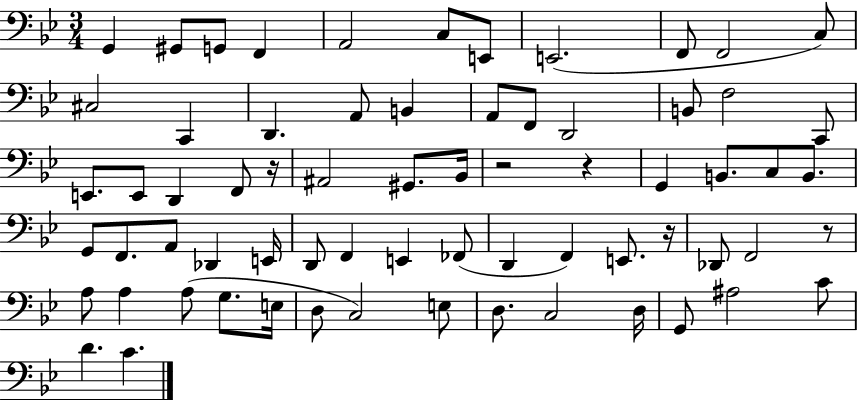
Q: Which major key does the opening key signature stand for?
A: Bb major